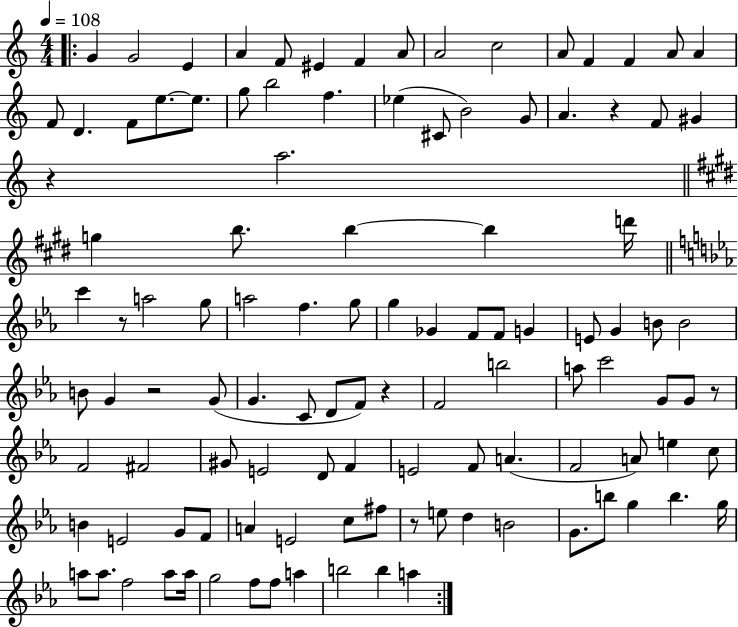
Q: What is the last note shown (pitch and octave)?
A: A5